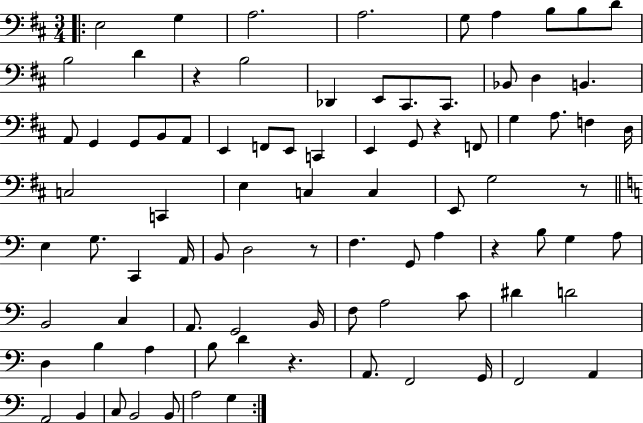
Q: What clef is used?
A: bass